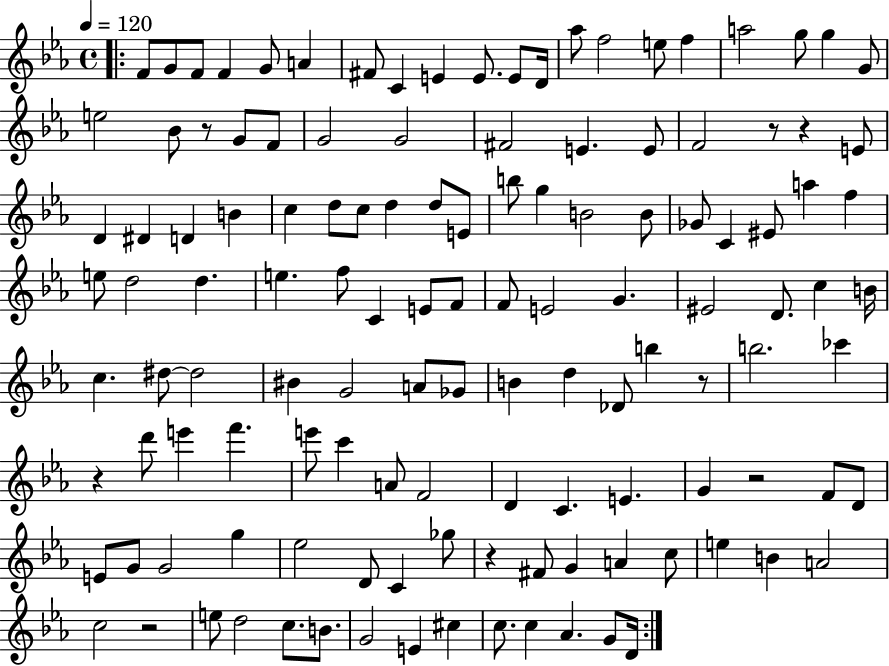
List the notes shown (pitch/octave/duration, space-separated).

F4/e G4/e F4/e F4/q G4/e A4/q F#4/e C4/q E4/q E4/e. E4/e D4/s Ab5/e F5/h E5/e F5/q A5/h G5/e G5/q G4/e E5/h Bb4/e R/e G4/e F4/e G4/h G4/h F#4/h E4/q. E4/e F4/h R/e R/q E4/e D4/q D#4/q D4/q B4/q C5/q D5/e C5/e D5/q D5/e E4/e B5/e G5/q B4/h B4/e Gb4/e C4/q E#4/e A5/q F5/q E5/e D5/h D5/q. E5/q. F5/e C4/q E4/e F4/e F4/e E4/h G4/q. E#4/h D4/e. C5/q B4/s C5/q. D#5/e D#5/h B#4/q G4/h A4/e Gb4/e B4/q D5/q Db4/e B5/q R/e B5/h. Cb6/q R/q D6/e E6/q F6/q. E6/e C6/q A4/e F4/h D4/q C4/q. E4/q. G4/q R/h F4/e D4/e E4/e G4/e G4/h G5/q Eb5/h D4/e C4/q Gb5/e R/q F#4/e G4/q A4/q C5/e E5/q B4/q A4/h C5/h R/h E5/e D5/h C5/e. B4/e. G4/h E4/q C#5/q C5/e. C5/q Ab4/q. G4/e D4/s